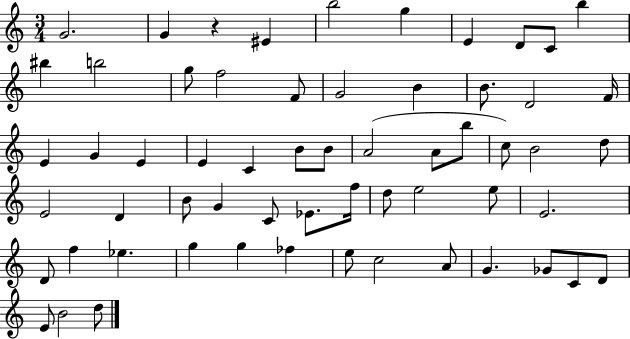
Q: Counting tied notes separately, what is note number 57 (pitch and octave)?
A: E4